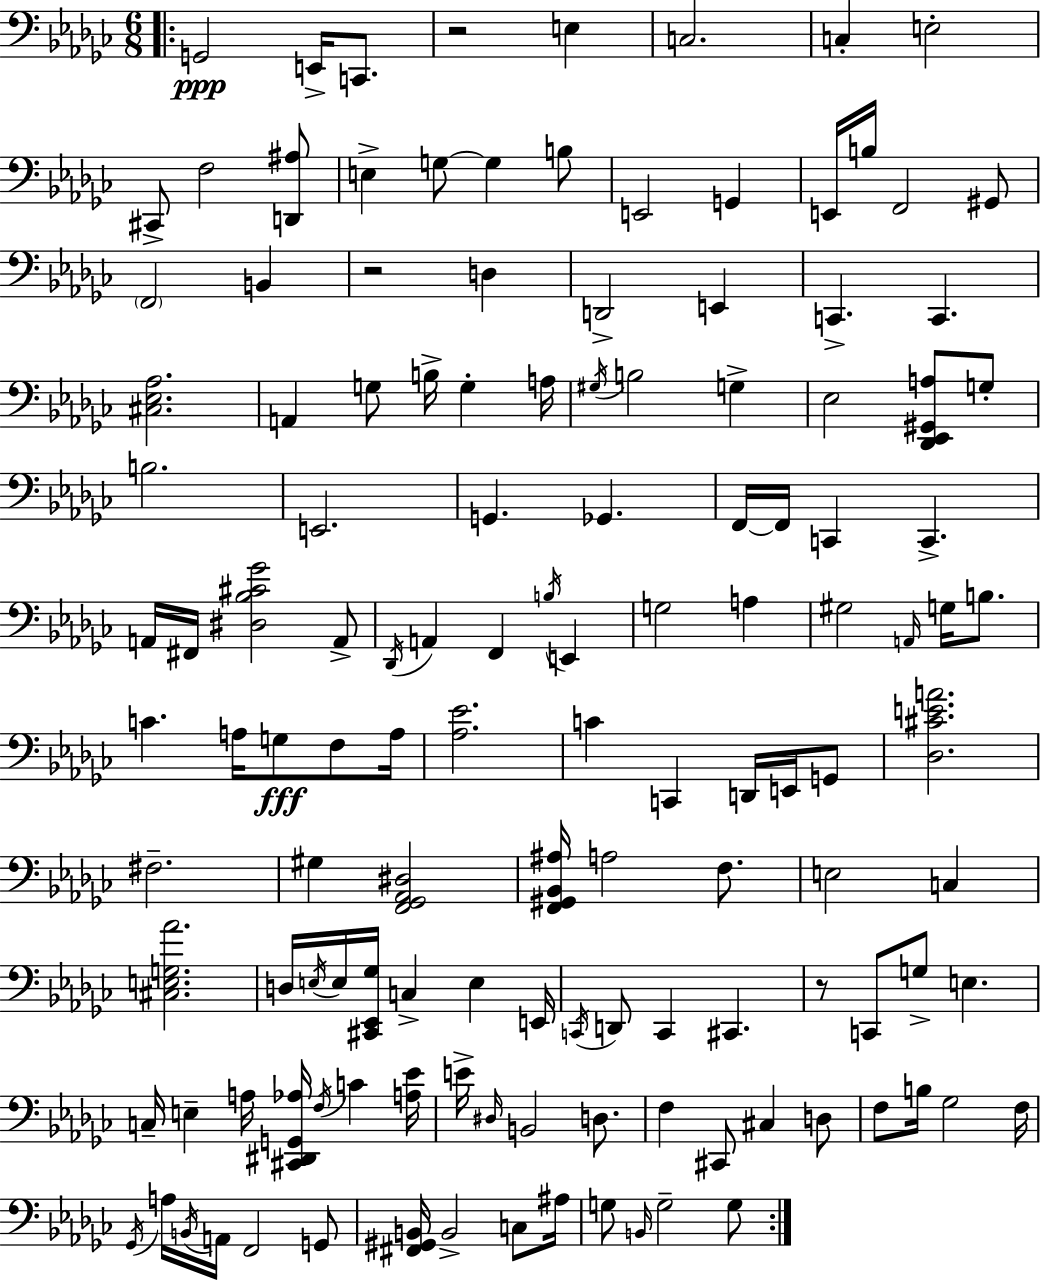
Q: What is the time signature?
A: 6/8